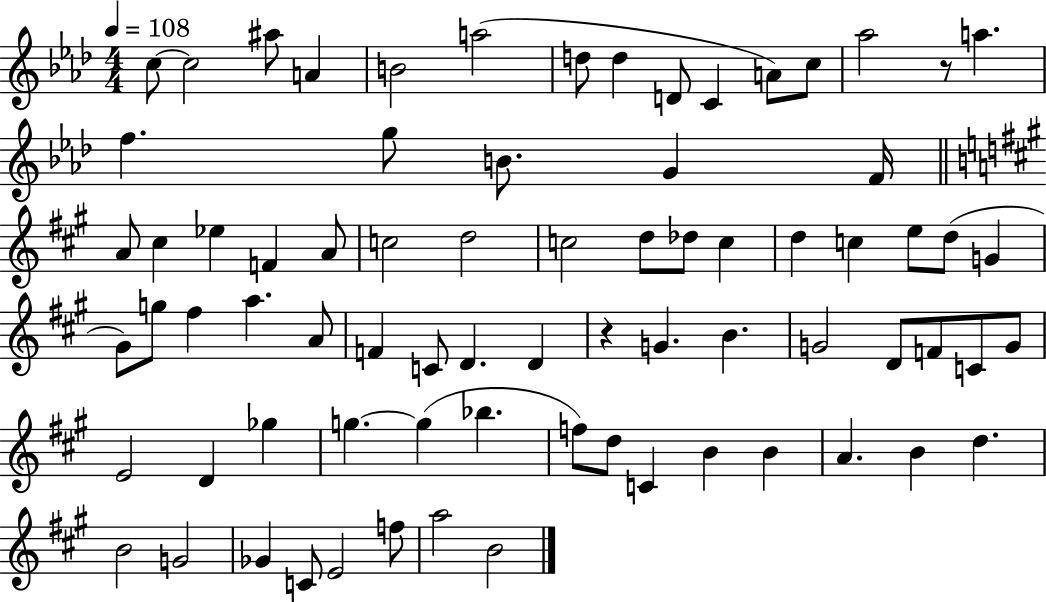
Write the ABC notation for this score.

X:1
T:
M:4/4
L:1/8
Q:1/4=108
K:Ab
c- c4 ^a =A2 | =B4 (=a4 | =d =d2 =D C2 =A) c | a4 z =a3 |
f3 g =B3/2 G2 F/2 ||
K:A
A c2 _e2 =F2 A | =c4 d4 | =c4 d _d =c2 | d2 =c2 e (d =G2 |
G) =g f2 a3 A | =F2 =C D3 D2 | z2 =G3 B3 | =G4 D =F =C =G |
E4 D2 _g2 | =g3- (=g2 _b3 | =f) d =C2 B2 B2 | A3 B2 d3 |
B4 =G4 | _G2 =C E4 =f | a4 B4 |]